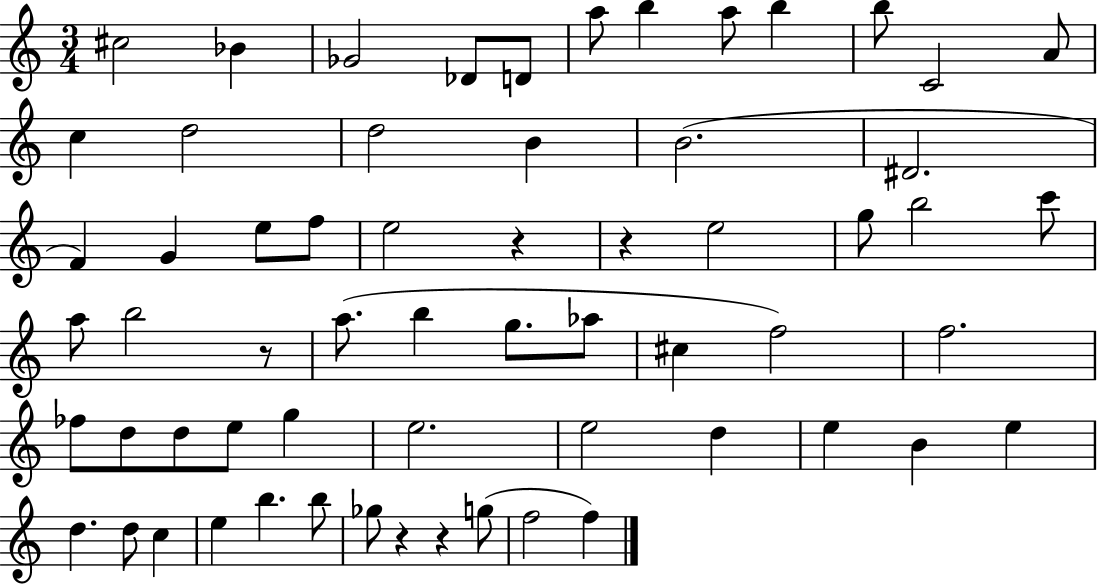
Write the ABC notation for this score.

X:1
T:
M:3/4
L:1/8
K:C
^c4 _B2 | _G4 _D =D | a b2 a b2 | b C4 A |
c2 d4 | d4 B2 | (B6 | ^D6 |
F2) G2 e f | e4 z2 | z2 e4 | g b4 c' |
a b4 z | (a3/2 b2 g3/2 _a | ^c2 f4) | f6 |
_f d d e g2 | e6 | e4 d2 | e2 B2 e2 |
d3 d c2 | e2 b3 b | _g z2 z2 (=g | f4 f2) |]